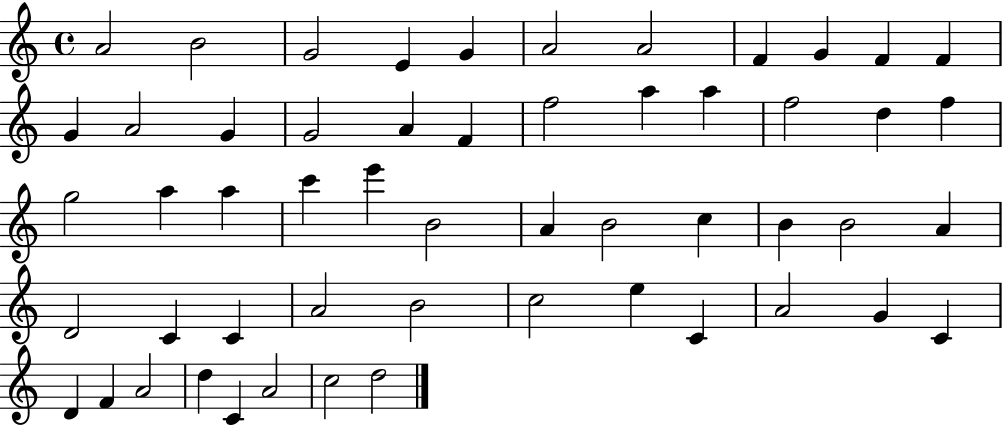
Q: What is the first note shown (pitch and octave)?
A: A4